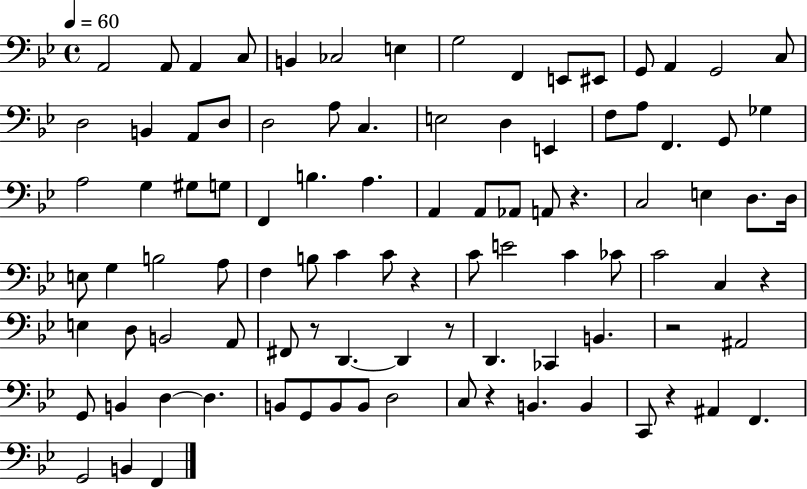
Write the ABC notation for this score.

X:1
T:
M:C
L:1/8
Q:1/4=60
K:Bb clef=bass
A,,4 A,, A,,2 C, | =B,,2 _C,4 =E,2 | G,4 F,,2 =E,, ^E,, | G,, A,,2 G,,4 C, |
D,4 =B,,2 A,, D, | D,4 A, C,3 | =E,4 D,2 =E,,2 | F, A, F,,3 G,, _G,2 |
A,4 G,2 ^G, =G, | F,,2 =B,3 A,3 | A,,2 A,, _A,, =A,, z3 | C,4 =E,2 D,3/2 D,/2 |
=E, G,2 =B,4 A, | F,2 =B, C2 C z2 | C =E4 C2 _C | C4 C,2 z2 |
=E,2 D, =B,,4 A,, | ^F,, z D,,3- D,,2 z | D,,3 _C,,2 =B,,3 | z4 ^A,,4 |
G,, =B,,2 D,2- D,3 | =B,, G,, =B,, =B,, D,4 | C, z2 =B,,3 =B,,2 | C,, z2 ^A,,2 F,,3 |
G,,4 =B,,2 F,,2 |]